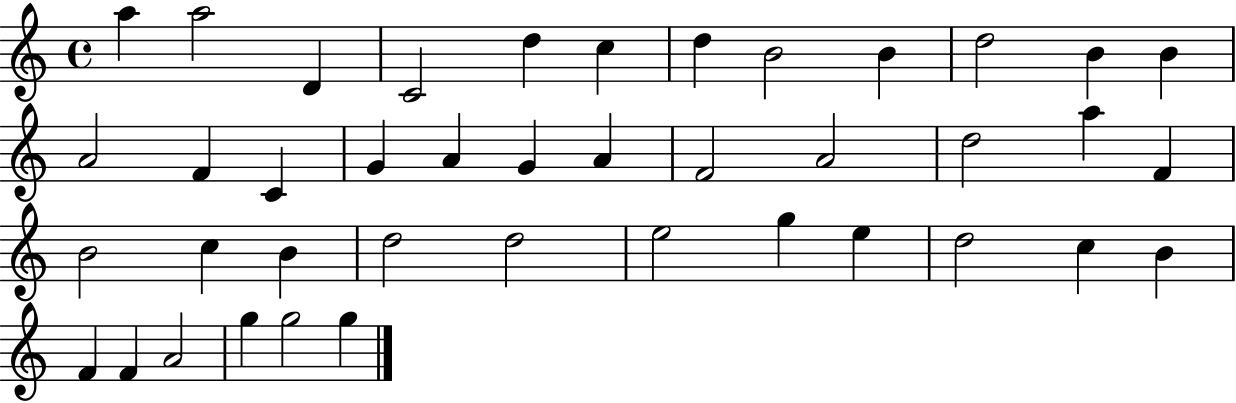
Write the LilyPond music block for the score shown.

{
  \clef treble
  \time 4/4
  \defaultTimeSignature
  \key c \major
  a''4 a''2 d'4 | c'2 d''4 c''4 | d''4 b'2 b'4 | d''2 b'4 b'4 | \break a'2 f'4 c'4 | g'4 a'4 g'4 a'4 | f'2 a'2 | d''2 a''4 f'4 | \break b'2 c''4 b'4 | d''2 d''2 | e''2 g''4 e''4 | d''2 c''4 b'4 | \break f'4 f'4 a'2 | g''4 g''2 g''4 | \bar "|."
}